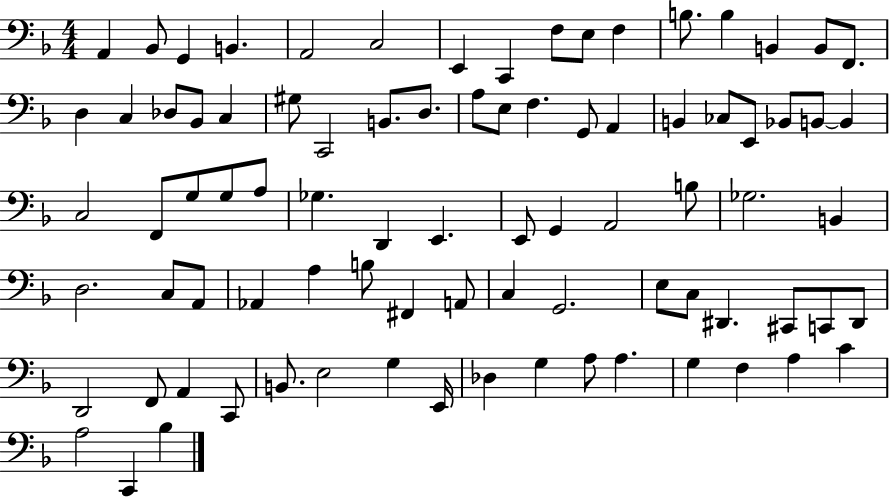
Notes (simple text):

A2/q Bb2/e G2/q B2/q. A2/h C3/h E2/q C2/q F3/e E3/e F3/q B3/e. B3/q B2/q B2/e F2/e. D3/q C3/q Db3/e Bb2/e C3/q G#3/e C2/h B2/e. D3/e. A3/e E3/e F3/q. G2/e A2/q B2/q Cb3/e E2/e Bb2/e B2/e B2/q C3/h F2/e G3/e G3/e A3/e Gb3/q. D2/q E2/q. E2/e G2/q A2/h B3/e Gb3/h. B2/q D3/h. C3/e A2/e Ab2/q A3/q B3/e F#2/q A2/e C3/q G2/h. E3/e C3/e D#2/q. C#2/e C2/e D#2/e D2/h F2/e A2/q C2/e B2/e. E3/h G3/q E2/s Db3/q G3/q A3/e A3/q. G3/q F3/q A3/q C4/q A3/h C2/q Bb3/q